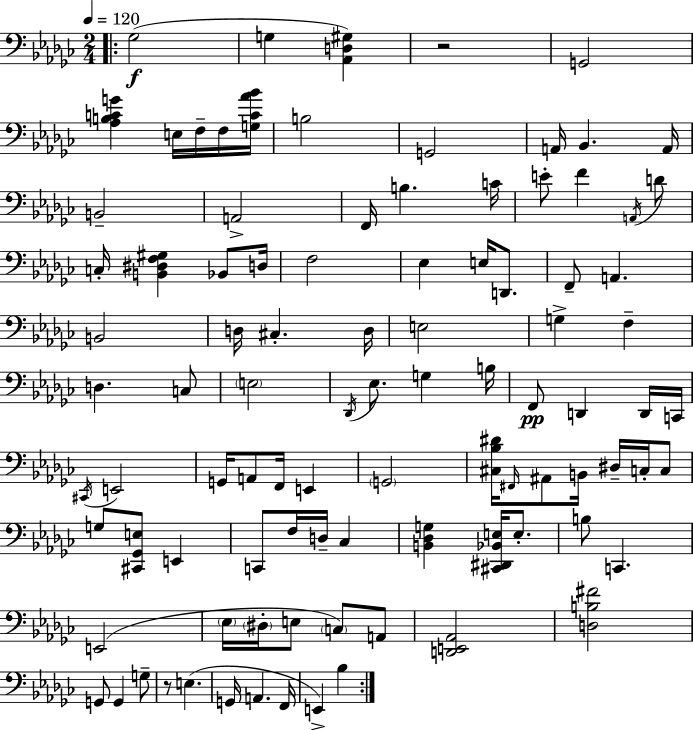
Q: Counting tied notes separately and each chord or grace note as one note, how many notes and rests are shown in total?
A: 96